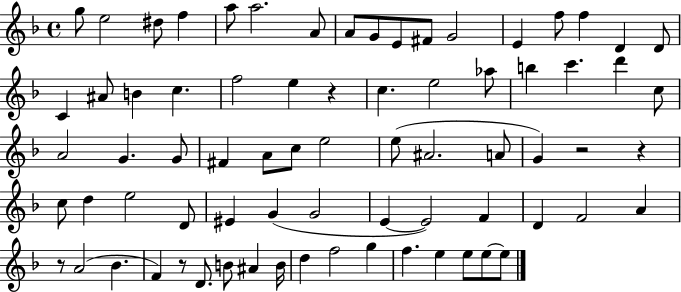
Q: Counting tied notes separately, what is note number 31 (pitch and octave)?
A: A4